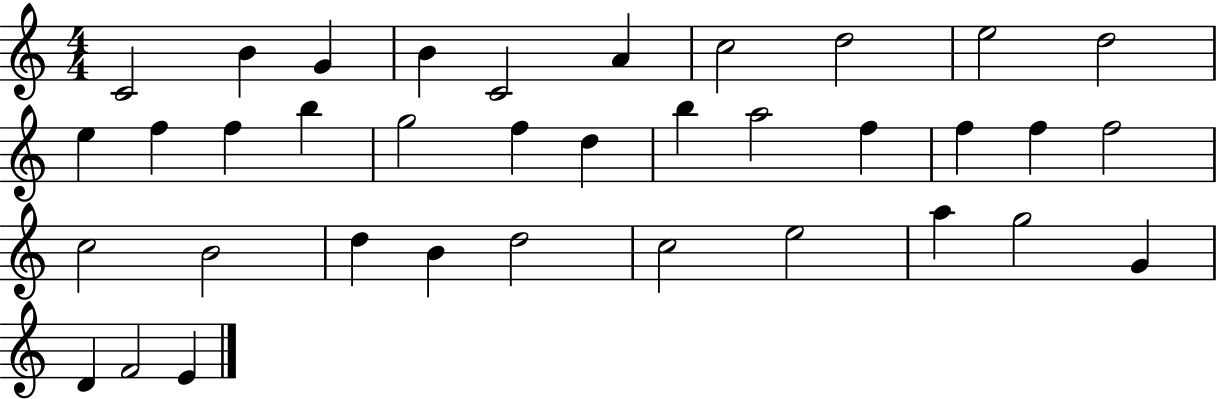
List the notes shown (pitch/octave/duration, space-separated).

C4/h B4/q G4/q B4/q C4/h A4/q C5/h D5/h E5/h D5/h E5/q F5/q F5/q B5/q G5/h F5/q D5/q B5/q A5/h F5/q F5/q F5/q F5/h C5/h B4/h D5/q B4/q D5/h C5/h E5/h A5/q G5/h G4/q D4/q F4/h E4/q